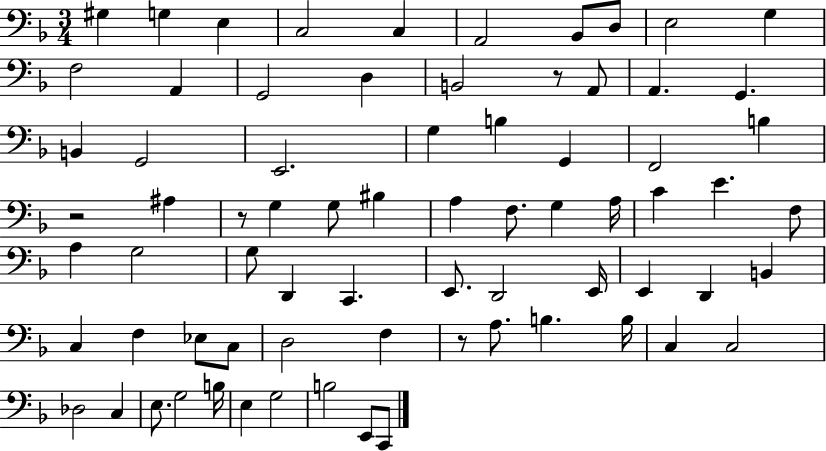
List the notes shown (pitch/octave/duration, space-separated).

G#3/q G3/q E3/q C3/h C3/q A2/h Bb2/e D3/e E3/h G3/q F3/h A2/q G2/h D3/q B2/h R/e A2/e A2/q. G2/q. B2/q G2/h E2/h. G3/q B3/q G2/q F2/h B3/q R/h A#3/q R/e G3/q G3/e B#3/q A3/q F3/e. G3/q A3/s C4/q E4/q. F3/e A3/q G3/h G3/e D2/q C2/q. E2/e. D2/h E2/s E2/q D2/q B2/q C3/q F3/q Eb3/e C3/e D3/h F3/q R/e A3/e. B3/q. B3/s C3/q C3/h Db3/h C3/q E3/e. G3/h B3/s E3/q G3/h B3/h E2/e C2/e